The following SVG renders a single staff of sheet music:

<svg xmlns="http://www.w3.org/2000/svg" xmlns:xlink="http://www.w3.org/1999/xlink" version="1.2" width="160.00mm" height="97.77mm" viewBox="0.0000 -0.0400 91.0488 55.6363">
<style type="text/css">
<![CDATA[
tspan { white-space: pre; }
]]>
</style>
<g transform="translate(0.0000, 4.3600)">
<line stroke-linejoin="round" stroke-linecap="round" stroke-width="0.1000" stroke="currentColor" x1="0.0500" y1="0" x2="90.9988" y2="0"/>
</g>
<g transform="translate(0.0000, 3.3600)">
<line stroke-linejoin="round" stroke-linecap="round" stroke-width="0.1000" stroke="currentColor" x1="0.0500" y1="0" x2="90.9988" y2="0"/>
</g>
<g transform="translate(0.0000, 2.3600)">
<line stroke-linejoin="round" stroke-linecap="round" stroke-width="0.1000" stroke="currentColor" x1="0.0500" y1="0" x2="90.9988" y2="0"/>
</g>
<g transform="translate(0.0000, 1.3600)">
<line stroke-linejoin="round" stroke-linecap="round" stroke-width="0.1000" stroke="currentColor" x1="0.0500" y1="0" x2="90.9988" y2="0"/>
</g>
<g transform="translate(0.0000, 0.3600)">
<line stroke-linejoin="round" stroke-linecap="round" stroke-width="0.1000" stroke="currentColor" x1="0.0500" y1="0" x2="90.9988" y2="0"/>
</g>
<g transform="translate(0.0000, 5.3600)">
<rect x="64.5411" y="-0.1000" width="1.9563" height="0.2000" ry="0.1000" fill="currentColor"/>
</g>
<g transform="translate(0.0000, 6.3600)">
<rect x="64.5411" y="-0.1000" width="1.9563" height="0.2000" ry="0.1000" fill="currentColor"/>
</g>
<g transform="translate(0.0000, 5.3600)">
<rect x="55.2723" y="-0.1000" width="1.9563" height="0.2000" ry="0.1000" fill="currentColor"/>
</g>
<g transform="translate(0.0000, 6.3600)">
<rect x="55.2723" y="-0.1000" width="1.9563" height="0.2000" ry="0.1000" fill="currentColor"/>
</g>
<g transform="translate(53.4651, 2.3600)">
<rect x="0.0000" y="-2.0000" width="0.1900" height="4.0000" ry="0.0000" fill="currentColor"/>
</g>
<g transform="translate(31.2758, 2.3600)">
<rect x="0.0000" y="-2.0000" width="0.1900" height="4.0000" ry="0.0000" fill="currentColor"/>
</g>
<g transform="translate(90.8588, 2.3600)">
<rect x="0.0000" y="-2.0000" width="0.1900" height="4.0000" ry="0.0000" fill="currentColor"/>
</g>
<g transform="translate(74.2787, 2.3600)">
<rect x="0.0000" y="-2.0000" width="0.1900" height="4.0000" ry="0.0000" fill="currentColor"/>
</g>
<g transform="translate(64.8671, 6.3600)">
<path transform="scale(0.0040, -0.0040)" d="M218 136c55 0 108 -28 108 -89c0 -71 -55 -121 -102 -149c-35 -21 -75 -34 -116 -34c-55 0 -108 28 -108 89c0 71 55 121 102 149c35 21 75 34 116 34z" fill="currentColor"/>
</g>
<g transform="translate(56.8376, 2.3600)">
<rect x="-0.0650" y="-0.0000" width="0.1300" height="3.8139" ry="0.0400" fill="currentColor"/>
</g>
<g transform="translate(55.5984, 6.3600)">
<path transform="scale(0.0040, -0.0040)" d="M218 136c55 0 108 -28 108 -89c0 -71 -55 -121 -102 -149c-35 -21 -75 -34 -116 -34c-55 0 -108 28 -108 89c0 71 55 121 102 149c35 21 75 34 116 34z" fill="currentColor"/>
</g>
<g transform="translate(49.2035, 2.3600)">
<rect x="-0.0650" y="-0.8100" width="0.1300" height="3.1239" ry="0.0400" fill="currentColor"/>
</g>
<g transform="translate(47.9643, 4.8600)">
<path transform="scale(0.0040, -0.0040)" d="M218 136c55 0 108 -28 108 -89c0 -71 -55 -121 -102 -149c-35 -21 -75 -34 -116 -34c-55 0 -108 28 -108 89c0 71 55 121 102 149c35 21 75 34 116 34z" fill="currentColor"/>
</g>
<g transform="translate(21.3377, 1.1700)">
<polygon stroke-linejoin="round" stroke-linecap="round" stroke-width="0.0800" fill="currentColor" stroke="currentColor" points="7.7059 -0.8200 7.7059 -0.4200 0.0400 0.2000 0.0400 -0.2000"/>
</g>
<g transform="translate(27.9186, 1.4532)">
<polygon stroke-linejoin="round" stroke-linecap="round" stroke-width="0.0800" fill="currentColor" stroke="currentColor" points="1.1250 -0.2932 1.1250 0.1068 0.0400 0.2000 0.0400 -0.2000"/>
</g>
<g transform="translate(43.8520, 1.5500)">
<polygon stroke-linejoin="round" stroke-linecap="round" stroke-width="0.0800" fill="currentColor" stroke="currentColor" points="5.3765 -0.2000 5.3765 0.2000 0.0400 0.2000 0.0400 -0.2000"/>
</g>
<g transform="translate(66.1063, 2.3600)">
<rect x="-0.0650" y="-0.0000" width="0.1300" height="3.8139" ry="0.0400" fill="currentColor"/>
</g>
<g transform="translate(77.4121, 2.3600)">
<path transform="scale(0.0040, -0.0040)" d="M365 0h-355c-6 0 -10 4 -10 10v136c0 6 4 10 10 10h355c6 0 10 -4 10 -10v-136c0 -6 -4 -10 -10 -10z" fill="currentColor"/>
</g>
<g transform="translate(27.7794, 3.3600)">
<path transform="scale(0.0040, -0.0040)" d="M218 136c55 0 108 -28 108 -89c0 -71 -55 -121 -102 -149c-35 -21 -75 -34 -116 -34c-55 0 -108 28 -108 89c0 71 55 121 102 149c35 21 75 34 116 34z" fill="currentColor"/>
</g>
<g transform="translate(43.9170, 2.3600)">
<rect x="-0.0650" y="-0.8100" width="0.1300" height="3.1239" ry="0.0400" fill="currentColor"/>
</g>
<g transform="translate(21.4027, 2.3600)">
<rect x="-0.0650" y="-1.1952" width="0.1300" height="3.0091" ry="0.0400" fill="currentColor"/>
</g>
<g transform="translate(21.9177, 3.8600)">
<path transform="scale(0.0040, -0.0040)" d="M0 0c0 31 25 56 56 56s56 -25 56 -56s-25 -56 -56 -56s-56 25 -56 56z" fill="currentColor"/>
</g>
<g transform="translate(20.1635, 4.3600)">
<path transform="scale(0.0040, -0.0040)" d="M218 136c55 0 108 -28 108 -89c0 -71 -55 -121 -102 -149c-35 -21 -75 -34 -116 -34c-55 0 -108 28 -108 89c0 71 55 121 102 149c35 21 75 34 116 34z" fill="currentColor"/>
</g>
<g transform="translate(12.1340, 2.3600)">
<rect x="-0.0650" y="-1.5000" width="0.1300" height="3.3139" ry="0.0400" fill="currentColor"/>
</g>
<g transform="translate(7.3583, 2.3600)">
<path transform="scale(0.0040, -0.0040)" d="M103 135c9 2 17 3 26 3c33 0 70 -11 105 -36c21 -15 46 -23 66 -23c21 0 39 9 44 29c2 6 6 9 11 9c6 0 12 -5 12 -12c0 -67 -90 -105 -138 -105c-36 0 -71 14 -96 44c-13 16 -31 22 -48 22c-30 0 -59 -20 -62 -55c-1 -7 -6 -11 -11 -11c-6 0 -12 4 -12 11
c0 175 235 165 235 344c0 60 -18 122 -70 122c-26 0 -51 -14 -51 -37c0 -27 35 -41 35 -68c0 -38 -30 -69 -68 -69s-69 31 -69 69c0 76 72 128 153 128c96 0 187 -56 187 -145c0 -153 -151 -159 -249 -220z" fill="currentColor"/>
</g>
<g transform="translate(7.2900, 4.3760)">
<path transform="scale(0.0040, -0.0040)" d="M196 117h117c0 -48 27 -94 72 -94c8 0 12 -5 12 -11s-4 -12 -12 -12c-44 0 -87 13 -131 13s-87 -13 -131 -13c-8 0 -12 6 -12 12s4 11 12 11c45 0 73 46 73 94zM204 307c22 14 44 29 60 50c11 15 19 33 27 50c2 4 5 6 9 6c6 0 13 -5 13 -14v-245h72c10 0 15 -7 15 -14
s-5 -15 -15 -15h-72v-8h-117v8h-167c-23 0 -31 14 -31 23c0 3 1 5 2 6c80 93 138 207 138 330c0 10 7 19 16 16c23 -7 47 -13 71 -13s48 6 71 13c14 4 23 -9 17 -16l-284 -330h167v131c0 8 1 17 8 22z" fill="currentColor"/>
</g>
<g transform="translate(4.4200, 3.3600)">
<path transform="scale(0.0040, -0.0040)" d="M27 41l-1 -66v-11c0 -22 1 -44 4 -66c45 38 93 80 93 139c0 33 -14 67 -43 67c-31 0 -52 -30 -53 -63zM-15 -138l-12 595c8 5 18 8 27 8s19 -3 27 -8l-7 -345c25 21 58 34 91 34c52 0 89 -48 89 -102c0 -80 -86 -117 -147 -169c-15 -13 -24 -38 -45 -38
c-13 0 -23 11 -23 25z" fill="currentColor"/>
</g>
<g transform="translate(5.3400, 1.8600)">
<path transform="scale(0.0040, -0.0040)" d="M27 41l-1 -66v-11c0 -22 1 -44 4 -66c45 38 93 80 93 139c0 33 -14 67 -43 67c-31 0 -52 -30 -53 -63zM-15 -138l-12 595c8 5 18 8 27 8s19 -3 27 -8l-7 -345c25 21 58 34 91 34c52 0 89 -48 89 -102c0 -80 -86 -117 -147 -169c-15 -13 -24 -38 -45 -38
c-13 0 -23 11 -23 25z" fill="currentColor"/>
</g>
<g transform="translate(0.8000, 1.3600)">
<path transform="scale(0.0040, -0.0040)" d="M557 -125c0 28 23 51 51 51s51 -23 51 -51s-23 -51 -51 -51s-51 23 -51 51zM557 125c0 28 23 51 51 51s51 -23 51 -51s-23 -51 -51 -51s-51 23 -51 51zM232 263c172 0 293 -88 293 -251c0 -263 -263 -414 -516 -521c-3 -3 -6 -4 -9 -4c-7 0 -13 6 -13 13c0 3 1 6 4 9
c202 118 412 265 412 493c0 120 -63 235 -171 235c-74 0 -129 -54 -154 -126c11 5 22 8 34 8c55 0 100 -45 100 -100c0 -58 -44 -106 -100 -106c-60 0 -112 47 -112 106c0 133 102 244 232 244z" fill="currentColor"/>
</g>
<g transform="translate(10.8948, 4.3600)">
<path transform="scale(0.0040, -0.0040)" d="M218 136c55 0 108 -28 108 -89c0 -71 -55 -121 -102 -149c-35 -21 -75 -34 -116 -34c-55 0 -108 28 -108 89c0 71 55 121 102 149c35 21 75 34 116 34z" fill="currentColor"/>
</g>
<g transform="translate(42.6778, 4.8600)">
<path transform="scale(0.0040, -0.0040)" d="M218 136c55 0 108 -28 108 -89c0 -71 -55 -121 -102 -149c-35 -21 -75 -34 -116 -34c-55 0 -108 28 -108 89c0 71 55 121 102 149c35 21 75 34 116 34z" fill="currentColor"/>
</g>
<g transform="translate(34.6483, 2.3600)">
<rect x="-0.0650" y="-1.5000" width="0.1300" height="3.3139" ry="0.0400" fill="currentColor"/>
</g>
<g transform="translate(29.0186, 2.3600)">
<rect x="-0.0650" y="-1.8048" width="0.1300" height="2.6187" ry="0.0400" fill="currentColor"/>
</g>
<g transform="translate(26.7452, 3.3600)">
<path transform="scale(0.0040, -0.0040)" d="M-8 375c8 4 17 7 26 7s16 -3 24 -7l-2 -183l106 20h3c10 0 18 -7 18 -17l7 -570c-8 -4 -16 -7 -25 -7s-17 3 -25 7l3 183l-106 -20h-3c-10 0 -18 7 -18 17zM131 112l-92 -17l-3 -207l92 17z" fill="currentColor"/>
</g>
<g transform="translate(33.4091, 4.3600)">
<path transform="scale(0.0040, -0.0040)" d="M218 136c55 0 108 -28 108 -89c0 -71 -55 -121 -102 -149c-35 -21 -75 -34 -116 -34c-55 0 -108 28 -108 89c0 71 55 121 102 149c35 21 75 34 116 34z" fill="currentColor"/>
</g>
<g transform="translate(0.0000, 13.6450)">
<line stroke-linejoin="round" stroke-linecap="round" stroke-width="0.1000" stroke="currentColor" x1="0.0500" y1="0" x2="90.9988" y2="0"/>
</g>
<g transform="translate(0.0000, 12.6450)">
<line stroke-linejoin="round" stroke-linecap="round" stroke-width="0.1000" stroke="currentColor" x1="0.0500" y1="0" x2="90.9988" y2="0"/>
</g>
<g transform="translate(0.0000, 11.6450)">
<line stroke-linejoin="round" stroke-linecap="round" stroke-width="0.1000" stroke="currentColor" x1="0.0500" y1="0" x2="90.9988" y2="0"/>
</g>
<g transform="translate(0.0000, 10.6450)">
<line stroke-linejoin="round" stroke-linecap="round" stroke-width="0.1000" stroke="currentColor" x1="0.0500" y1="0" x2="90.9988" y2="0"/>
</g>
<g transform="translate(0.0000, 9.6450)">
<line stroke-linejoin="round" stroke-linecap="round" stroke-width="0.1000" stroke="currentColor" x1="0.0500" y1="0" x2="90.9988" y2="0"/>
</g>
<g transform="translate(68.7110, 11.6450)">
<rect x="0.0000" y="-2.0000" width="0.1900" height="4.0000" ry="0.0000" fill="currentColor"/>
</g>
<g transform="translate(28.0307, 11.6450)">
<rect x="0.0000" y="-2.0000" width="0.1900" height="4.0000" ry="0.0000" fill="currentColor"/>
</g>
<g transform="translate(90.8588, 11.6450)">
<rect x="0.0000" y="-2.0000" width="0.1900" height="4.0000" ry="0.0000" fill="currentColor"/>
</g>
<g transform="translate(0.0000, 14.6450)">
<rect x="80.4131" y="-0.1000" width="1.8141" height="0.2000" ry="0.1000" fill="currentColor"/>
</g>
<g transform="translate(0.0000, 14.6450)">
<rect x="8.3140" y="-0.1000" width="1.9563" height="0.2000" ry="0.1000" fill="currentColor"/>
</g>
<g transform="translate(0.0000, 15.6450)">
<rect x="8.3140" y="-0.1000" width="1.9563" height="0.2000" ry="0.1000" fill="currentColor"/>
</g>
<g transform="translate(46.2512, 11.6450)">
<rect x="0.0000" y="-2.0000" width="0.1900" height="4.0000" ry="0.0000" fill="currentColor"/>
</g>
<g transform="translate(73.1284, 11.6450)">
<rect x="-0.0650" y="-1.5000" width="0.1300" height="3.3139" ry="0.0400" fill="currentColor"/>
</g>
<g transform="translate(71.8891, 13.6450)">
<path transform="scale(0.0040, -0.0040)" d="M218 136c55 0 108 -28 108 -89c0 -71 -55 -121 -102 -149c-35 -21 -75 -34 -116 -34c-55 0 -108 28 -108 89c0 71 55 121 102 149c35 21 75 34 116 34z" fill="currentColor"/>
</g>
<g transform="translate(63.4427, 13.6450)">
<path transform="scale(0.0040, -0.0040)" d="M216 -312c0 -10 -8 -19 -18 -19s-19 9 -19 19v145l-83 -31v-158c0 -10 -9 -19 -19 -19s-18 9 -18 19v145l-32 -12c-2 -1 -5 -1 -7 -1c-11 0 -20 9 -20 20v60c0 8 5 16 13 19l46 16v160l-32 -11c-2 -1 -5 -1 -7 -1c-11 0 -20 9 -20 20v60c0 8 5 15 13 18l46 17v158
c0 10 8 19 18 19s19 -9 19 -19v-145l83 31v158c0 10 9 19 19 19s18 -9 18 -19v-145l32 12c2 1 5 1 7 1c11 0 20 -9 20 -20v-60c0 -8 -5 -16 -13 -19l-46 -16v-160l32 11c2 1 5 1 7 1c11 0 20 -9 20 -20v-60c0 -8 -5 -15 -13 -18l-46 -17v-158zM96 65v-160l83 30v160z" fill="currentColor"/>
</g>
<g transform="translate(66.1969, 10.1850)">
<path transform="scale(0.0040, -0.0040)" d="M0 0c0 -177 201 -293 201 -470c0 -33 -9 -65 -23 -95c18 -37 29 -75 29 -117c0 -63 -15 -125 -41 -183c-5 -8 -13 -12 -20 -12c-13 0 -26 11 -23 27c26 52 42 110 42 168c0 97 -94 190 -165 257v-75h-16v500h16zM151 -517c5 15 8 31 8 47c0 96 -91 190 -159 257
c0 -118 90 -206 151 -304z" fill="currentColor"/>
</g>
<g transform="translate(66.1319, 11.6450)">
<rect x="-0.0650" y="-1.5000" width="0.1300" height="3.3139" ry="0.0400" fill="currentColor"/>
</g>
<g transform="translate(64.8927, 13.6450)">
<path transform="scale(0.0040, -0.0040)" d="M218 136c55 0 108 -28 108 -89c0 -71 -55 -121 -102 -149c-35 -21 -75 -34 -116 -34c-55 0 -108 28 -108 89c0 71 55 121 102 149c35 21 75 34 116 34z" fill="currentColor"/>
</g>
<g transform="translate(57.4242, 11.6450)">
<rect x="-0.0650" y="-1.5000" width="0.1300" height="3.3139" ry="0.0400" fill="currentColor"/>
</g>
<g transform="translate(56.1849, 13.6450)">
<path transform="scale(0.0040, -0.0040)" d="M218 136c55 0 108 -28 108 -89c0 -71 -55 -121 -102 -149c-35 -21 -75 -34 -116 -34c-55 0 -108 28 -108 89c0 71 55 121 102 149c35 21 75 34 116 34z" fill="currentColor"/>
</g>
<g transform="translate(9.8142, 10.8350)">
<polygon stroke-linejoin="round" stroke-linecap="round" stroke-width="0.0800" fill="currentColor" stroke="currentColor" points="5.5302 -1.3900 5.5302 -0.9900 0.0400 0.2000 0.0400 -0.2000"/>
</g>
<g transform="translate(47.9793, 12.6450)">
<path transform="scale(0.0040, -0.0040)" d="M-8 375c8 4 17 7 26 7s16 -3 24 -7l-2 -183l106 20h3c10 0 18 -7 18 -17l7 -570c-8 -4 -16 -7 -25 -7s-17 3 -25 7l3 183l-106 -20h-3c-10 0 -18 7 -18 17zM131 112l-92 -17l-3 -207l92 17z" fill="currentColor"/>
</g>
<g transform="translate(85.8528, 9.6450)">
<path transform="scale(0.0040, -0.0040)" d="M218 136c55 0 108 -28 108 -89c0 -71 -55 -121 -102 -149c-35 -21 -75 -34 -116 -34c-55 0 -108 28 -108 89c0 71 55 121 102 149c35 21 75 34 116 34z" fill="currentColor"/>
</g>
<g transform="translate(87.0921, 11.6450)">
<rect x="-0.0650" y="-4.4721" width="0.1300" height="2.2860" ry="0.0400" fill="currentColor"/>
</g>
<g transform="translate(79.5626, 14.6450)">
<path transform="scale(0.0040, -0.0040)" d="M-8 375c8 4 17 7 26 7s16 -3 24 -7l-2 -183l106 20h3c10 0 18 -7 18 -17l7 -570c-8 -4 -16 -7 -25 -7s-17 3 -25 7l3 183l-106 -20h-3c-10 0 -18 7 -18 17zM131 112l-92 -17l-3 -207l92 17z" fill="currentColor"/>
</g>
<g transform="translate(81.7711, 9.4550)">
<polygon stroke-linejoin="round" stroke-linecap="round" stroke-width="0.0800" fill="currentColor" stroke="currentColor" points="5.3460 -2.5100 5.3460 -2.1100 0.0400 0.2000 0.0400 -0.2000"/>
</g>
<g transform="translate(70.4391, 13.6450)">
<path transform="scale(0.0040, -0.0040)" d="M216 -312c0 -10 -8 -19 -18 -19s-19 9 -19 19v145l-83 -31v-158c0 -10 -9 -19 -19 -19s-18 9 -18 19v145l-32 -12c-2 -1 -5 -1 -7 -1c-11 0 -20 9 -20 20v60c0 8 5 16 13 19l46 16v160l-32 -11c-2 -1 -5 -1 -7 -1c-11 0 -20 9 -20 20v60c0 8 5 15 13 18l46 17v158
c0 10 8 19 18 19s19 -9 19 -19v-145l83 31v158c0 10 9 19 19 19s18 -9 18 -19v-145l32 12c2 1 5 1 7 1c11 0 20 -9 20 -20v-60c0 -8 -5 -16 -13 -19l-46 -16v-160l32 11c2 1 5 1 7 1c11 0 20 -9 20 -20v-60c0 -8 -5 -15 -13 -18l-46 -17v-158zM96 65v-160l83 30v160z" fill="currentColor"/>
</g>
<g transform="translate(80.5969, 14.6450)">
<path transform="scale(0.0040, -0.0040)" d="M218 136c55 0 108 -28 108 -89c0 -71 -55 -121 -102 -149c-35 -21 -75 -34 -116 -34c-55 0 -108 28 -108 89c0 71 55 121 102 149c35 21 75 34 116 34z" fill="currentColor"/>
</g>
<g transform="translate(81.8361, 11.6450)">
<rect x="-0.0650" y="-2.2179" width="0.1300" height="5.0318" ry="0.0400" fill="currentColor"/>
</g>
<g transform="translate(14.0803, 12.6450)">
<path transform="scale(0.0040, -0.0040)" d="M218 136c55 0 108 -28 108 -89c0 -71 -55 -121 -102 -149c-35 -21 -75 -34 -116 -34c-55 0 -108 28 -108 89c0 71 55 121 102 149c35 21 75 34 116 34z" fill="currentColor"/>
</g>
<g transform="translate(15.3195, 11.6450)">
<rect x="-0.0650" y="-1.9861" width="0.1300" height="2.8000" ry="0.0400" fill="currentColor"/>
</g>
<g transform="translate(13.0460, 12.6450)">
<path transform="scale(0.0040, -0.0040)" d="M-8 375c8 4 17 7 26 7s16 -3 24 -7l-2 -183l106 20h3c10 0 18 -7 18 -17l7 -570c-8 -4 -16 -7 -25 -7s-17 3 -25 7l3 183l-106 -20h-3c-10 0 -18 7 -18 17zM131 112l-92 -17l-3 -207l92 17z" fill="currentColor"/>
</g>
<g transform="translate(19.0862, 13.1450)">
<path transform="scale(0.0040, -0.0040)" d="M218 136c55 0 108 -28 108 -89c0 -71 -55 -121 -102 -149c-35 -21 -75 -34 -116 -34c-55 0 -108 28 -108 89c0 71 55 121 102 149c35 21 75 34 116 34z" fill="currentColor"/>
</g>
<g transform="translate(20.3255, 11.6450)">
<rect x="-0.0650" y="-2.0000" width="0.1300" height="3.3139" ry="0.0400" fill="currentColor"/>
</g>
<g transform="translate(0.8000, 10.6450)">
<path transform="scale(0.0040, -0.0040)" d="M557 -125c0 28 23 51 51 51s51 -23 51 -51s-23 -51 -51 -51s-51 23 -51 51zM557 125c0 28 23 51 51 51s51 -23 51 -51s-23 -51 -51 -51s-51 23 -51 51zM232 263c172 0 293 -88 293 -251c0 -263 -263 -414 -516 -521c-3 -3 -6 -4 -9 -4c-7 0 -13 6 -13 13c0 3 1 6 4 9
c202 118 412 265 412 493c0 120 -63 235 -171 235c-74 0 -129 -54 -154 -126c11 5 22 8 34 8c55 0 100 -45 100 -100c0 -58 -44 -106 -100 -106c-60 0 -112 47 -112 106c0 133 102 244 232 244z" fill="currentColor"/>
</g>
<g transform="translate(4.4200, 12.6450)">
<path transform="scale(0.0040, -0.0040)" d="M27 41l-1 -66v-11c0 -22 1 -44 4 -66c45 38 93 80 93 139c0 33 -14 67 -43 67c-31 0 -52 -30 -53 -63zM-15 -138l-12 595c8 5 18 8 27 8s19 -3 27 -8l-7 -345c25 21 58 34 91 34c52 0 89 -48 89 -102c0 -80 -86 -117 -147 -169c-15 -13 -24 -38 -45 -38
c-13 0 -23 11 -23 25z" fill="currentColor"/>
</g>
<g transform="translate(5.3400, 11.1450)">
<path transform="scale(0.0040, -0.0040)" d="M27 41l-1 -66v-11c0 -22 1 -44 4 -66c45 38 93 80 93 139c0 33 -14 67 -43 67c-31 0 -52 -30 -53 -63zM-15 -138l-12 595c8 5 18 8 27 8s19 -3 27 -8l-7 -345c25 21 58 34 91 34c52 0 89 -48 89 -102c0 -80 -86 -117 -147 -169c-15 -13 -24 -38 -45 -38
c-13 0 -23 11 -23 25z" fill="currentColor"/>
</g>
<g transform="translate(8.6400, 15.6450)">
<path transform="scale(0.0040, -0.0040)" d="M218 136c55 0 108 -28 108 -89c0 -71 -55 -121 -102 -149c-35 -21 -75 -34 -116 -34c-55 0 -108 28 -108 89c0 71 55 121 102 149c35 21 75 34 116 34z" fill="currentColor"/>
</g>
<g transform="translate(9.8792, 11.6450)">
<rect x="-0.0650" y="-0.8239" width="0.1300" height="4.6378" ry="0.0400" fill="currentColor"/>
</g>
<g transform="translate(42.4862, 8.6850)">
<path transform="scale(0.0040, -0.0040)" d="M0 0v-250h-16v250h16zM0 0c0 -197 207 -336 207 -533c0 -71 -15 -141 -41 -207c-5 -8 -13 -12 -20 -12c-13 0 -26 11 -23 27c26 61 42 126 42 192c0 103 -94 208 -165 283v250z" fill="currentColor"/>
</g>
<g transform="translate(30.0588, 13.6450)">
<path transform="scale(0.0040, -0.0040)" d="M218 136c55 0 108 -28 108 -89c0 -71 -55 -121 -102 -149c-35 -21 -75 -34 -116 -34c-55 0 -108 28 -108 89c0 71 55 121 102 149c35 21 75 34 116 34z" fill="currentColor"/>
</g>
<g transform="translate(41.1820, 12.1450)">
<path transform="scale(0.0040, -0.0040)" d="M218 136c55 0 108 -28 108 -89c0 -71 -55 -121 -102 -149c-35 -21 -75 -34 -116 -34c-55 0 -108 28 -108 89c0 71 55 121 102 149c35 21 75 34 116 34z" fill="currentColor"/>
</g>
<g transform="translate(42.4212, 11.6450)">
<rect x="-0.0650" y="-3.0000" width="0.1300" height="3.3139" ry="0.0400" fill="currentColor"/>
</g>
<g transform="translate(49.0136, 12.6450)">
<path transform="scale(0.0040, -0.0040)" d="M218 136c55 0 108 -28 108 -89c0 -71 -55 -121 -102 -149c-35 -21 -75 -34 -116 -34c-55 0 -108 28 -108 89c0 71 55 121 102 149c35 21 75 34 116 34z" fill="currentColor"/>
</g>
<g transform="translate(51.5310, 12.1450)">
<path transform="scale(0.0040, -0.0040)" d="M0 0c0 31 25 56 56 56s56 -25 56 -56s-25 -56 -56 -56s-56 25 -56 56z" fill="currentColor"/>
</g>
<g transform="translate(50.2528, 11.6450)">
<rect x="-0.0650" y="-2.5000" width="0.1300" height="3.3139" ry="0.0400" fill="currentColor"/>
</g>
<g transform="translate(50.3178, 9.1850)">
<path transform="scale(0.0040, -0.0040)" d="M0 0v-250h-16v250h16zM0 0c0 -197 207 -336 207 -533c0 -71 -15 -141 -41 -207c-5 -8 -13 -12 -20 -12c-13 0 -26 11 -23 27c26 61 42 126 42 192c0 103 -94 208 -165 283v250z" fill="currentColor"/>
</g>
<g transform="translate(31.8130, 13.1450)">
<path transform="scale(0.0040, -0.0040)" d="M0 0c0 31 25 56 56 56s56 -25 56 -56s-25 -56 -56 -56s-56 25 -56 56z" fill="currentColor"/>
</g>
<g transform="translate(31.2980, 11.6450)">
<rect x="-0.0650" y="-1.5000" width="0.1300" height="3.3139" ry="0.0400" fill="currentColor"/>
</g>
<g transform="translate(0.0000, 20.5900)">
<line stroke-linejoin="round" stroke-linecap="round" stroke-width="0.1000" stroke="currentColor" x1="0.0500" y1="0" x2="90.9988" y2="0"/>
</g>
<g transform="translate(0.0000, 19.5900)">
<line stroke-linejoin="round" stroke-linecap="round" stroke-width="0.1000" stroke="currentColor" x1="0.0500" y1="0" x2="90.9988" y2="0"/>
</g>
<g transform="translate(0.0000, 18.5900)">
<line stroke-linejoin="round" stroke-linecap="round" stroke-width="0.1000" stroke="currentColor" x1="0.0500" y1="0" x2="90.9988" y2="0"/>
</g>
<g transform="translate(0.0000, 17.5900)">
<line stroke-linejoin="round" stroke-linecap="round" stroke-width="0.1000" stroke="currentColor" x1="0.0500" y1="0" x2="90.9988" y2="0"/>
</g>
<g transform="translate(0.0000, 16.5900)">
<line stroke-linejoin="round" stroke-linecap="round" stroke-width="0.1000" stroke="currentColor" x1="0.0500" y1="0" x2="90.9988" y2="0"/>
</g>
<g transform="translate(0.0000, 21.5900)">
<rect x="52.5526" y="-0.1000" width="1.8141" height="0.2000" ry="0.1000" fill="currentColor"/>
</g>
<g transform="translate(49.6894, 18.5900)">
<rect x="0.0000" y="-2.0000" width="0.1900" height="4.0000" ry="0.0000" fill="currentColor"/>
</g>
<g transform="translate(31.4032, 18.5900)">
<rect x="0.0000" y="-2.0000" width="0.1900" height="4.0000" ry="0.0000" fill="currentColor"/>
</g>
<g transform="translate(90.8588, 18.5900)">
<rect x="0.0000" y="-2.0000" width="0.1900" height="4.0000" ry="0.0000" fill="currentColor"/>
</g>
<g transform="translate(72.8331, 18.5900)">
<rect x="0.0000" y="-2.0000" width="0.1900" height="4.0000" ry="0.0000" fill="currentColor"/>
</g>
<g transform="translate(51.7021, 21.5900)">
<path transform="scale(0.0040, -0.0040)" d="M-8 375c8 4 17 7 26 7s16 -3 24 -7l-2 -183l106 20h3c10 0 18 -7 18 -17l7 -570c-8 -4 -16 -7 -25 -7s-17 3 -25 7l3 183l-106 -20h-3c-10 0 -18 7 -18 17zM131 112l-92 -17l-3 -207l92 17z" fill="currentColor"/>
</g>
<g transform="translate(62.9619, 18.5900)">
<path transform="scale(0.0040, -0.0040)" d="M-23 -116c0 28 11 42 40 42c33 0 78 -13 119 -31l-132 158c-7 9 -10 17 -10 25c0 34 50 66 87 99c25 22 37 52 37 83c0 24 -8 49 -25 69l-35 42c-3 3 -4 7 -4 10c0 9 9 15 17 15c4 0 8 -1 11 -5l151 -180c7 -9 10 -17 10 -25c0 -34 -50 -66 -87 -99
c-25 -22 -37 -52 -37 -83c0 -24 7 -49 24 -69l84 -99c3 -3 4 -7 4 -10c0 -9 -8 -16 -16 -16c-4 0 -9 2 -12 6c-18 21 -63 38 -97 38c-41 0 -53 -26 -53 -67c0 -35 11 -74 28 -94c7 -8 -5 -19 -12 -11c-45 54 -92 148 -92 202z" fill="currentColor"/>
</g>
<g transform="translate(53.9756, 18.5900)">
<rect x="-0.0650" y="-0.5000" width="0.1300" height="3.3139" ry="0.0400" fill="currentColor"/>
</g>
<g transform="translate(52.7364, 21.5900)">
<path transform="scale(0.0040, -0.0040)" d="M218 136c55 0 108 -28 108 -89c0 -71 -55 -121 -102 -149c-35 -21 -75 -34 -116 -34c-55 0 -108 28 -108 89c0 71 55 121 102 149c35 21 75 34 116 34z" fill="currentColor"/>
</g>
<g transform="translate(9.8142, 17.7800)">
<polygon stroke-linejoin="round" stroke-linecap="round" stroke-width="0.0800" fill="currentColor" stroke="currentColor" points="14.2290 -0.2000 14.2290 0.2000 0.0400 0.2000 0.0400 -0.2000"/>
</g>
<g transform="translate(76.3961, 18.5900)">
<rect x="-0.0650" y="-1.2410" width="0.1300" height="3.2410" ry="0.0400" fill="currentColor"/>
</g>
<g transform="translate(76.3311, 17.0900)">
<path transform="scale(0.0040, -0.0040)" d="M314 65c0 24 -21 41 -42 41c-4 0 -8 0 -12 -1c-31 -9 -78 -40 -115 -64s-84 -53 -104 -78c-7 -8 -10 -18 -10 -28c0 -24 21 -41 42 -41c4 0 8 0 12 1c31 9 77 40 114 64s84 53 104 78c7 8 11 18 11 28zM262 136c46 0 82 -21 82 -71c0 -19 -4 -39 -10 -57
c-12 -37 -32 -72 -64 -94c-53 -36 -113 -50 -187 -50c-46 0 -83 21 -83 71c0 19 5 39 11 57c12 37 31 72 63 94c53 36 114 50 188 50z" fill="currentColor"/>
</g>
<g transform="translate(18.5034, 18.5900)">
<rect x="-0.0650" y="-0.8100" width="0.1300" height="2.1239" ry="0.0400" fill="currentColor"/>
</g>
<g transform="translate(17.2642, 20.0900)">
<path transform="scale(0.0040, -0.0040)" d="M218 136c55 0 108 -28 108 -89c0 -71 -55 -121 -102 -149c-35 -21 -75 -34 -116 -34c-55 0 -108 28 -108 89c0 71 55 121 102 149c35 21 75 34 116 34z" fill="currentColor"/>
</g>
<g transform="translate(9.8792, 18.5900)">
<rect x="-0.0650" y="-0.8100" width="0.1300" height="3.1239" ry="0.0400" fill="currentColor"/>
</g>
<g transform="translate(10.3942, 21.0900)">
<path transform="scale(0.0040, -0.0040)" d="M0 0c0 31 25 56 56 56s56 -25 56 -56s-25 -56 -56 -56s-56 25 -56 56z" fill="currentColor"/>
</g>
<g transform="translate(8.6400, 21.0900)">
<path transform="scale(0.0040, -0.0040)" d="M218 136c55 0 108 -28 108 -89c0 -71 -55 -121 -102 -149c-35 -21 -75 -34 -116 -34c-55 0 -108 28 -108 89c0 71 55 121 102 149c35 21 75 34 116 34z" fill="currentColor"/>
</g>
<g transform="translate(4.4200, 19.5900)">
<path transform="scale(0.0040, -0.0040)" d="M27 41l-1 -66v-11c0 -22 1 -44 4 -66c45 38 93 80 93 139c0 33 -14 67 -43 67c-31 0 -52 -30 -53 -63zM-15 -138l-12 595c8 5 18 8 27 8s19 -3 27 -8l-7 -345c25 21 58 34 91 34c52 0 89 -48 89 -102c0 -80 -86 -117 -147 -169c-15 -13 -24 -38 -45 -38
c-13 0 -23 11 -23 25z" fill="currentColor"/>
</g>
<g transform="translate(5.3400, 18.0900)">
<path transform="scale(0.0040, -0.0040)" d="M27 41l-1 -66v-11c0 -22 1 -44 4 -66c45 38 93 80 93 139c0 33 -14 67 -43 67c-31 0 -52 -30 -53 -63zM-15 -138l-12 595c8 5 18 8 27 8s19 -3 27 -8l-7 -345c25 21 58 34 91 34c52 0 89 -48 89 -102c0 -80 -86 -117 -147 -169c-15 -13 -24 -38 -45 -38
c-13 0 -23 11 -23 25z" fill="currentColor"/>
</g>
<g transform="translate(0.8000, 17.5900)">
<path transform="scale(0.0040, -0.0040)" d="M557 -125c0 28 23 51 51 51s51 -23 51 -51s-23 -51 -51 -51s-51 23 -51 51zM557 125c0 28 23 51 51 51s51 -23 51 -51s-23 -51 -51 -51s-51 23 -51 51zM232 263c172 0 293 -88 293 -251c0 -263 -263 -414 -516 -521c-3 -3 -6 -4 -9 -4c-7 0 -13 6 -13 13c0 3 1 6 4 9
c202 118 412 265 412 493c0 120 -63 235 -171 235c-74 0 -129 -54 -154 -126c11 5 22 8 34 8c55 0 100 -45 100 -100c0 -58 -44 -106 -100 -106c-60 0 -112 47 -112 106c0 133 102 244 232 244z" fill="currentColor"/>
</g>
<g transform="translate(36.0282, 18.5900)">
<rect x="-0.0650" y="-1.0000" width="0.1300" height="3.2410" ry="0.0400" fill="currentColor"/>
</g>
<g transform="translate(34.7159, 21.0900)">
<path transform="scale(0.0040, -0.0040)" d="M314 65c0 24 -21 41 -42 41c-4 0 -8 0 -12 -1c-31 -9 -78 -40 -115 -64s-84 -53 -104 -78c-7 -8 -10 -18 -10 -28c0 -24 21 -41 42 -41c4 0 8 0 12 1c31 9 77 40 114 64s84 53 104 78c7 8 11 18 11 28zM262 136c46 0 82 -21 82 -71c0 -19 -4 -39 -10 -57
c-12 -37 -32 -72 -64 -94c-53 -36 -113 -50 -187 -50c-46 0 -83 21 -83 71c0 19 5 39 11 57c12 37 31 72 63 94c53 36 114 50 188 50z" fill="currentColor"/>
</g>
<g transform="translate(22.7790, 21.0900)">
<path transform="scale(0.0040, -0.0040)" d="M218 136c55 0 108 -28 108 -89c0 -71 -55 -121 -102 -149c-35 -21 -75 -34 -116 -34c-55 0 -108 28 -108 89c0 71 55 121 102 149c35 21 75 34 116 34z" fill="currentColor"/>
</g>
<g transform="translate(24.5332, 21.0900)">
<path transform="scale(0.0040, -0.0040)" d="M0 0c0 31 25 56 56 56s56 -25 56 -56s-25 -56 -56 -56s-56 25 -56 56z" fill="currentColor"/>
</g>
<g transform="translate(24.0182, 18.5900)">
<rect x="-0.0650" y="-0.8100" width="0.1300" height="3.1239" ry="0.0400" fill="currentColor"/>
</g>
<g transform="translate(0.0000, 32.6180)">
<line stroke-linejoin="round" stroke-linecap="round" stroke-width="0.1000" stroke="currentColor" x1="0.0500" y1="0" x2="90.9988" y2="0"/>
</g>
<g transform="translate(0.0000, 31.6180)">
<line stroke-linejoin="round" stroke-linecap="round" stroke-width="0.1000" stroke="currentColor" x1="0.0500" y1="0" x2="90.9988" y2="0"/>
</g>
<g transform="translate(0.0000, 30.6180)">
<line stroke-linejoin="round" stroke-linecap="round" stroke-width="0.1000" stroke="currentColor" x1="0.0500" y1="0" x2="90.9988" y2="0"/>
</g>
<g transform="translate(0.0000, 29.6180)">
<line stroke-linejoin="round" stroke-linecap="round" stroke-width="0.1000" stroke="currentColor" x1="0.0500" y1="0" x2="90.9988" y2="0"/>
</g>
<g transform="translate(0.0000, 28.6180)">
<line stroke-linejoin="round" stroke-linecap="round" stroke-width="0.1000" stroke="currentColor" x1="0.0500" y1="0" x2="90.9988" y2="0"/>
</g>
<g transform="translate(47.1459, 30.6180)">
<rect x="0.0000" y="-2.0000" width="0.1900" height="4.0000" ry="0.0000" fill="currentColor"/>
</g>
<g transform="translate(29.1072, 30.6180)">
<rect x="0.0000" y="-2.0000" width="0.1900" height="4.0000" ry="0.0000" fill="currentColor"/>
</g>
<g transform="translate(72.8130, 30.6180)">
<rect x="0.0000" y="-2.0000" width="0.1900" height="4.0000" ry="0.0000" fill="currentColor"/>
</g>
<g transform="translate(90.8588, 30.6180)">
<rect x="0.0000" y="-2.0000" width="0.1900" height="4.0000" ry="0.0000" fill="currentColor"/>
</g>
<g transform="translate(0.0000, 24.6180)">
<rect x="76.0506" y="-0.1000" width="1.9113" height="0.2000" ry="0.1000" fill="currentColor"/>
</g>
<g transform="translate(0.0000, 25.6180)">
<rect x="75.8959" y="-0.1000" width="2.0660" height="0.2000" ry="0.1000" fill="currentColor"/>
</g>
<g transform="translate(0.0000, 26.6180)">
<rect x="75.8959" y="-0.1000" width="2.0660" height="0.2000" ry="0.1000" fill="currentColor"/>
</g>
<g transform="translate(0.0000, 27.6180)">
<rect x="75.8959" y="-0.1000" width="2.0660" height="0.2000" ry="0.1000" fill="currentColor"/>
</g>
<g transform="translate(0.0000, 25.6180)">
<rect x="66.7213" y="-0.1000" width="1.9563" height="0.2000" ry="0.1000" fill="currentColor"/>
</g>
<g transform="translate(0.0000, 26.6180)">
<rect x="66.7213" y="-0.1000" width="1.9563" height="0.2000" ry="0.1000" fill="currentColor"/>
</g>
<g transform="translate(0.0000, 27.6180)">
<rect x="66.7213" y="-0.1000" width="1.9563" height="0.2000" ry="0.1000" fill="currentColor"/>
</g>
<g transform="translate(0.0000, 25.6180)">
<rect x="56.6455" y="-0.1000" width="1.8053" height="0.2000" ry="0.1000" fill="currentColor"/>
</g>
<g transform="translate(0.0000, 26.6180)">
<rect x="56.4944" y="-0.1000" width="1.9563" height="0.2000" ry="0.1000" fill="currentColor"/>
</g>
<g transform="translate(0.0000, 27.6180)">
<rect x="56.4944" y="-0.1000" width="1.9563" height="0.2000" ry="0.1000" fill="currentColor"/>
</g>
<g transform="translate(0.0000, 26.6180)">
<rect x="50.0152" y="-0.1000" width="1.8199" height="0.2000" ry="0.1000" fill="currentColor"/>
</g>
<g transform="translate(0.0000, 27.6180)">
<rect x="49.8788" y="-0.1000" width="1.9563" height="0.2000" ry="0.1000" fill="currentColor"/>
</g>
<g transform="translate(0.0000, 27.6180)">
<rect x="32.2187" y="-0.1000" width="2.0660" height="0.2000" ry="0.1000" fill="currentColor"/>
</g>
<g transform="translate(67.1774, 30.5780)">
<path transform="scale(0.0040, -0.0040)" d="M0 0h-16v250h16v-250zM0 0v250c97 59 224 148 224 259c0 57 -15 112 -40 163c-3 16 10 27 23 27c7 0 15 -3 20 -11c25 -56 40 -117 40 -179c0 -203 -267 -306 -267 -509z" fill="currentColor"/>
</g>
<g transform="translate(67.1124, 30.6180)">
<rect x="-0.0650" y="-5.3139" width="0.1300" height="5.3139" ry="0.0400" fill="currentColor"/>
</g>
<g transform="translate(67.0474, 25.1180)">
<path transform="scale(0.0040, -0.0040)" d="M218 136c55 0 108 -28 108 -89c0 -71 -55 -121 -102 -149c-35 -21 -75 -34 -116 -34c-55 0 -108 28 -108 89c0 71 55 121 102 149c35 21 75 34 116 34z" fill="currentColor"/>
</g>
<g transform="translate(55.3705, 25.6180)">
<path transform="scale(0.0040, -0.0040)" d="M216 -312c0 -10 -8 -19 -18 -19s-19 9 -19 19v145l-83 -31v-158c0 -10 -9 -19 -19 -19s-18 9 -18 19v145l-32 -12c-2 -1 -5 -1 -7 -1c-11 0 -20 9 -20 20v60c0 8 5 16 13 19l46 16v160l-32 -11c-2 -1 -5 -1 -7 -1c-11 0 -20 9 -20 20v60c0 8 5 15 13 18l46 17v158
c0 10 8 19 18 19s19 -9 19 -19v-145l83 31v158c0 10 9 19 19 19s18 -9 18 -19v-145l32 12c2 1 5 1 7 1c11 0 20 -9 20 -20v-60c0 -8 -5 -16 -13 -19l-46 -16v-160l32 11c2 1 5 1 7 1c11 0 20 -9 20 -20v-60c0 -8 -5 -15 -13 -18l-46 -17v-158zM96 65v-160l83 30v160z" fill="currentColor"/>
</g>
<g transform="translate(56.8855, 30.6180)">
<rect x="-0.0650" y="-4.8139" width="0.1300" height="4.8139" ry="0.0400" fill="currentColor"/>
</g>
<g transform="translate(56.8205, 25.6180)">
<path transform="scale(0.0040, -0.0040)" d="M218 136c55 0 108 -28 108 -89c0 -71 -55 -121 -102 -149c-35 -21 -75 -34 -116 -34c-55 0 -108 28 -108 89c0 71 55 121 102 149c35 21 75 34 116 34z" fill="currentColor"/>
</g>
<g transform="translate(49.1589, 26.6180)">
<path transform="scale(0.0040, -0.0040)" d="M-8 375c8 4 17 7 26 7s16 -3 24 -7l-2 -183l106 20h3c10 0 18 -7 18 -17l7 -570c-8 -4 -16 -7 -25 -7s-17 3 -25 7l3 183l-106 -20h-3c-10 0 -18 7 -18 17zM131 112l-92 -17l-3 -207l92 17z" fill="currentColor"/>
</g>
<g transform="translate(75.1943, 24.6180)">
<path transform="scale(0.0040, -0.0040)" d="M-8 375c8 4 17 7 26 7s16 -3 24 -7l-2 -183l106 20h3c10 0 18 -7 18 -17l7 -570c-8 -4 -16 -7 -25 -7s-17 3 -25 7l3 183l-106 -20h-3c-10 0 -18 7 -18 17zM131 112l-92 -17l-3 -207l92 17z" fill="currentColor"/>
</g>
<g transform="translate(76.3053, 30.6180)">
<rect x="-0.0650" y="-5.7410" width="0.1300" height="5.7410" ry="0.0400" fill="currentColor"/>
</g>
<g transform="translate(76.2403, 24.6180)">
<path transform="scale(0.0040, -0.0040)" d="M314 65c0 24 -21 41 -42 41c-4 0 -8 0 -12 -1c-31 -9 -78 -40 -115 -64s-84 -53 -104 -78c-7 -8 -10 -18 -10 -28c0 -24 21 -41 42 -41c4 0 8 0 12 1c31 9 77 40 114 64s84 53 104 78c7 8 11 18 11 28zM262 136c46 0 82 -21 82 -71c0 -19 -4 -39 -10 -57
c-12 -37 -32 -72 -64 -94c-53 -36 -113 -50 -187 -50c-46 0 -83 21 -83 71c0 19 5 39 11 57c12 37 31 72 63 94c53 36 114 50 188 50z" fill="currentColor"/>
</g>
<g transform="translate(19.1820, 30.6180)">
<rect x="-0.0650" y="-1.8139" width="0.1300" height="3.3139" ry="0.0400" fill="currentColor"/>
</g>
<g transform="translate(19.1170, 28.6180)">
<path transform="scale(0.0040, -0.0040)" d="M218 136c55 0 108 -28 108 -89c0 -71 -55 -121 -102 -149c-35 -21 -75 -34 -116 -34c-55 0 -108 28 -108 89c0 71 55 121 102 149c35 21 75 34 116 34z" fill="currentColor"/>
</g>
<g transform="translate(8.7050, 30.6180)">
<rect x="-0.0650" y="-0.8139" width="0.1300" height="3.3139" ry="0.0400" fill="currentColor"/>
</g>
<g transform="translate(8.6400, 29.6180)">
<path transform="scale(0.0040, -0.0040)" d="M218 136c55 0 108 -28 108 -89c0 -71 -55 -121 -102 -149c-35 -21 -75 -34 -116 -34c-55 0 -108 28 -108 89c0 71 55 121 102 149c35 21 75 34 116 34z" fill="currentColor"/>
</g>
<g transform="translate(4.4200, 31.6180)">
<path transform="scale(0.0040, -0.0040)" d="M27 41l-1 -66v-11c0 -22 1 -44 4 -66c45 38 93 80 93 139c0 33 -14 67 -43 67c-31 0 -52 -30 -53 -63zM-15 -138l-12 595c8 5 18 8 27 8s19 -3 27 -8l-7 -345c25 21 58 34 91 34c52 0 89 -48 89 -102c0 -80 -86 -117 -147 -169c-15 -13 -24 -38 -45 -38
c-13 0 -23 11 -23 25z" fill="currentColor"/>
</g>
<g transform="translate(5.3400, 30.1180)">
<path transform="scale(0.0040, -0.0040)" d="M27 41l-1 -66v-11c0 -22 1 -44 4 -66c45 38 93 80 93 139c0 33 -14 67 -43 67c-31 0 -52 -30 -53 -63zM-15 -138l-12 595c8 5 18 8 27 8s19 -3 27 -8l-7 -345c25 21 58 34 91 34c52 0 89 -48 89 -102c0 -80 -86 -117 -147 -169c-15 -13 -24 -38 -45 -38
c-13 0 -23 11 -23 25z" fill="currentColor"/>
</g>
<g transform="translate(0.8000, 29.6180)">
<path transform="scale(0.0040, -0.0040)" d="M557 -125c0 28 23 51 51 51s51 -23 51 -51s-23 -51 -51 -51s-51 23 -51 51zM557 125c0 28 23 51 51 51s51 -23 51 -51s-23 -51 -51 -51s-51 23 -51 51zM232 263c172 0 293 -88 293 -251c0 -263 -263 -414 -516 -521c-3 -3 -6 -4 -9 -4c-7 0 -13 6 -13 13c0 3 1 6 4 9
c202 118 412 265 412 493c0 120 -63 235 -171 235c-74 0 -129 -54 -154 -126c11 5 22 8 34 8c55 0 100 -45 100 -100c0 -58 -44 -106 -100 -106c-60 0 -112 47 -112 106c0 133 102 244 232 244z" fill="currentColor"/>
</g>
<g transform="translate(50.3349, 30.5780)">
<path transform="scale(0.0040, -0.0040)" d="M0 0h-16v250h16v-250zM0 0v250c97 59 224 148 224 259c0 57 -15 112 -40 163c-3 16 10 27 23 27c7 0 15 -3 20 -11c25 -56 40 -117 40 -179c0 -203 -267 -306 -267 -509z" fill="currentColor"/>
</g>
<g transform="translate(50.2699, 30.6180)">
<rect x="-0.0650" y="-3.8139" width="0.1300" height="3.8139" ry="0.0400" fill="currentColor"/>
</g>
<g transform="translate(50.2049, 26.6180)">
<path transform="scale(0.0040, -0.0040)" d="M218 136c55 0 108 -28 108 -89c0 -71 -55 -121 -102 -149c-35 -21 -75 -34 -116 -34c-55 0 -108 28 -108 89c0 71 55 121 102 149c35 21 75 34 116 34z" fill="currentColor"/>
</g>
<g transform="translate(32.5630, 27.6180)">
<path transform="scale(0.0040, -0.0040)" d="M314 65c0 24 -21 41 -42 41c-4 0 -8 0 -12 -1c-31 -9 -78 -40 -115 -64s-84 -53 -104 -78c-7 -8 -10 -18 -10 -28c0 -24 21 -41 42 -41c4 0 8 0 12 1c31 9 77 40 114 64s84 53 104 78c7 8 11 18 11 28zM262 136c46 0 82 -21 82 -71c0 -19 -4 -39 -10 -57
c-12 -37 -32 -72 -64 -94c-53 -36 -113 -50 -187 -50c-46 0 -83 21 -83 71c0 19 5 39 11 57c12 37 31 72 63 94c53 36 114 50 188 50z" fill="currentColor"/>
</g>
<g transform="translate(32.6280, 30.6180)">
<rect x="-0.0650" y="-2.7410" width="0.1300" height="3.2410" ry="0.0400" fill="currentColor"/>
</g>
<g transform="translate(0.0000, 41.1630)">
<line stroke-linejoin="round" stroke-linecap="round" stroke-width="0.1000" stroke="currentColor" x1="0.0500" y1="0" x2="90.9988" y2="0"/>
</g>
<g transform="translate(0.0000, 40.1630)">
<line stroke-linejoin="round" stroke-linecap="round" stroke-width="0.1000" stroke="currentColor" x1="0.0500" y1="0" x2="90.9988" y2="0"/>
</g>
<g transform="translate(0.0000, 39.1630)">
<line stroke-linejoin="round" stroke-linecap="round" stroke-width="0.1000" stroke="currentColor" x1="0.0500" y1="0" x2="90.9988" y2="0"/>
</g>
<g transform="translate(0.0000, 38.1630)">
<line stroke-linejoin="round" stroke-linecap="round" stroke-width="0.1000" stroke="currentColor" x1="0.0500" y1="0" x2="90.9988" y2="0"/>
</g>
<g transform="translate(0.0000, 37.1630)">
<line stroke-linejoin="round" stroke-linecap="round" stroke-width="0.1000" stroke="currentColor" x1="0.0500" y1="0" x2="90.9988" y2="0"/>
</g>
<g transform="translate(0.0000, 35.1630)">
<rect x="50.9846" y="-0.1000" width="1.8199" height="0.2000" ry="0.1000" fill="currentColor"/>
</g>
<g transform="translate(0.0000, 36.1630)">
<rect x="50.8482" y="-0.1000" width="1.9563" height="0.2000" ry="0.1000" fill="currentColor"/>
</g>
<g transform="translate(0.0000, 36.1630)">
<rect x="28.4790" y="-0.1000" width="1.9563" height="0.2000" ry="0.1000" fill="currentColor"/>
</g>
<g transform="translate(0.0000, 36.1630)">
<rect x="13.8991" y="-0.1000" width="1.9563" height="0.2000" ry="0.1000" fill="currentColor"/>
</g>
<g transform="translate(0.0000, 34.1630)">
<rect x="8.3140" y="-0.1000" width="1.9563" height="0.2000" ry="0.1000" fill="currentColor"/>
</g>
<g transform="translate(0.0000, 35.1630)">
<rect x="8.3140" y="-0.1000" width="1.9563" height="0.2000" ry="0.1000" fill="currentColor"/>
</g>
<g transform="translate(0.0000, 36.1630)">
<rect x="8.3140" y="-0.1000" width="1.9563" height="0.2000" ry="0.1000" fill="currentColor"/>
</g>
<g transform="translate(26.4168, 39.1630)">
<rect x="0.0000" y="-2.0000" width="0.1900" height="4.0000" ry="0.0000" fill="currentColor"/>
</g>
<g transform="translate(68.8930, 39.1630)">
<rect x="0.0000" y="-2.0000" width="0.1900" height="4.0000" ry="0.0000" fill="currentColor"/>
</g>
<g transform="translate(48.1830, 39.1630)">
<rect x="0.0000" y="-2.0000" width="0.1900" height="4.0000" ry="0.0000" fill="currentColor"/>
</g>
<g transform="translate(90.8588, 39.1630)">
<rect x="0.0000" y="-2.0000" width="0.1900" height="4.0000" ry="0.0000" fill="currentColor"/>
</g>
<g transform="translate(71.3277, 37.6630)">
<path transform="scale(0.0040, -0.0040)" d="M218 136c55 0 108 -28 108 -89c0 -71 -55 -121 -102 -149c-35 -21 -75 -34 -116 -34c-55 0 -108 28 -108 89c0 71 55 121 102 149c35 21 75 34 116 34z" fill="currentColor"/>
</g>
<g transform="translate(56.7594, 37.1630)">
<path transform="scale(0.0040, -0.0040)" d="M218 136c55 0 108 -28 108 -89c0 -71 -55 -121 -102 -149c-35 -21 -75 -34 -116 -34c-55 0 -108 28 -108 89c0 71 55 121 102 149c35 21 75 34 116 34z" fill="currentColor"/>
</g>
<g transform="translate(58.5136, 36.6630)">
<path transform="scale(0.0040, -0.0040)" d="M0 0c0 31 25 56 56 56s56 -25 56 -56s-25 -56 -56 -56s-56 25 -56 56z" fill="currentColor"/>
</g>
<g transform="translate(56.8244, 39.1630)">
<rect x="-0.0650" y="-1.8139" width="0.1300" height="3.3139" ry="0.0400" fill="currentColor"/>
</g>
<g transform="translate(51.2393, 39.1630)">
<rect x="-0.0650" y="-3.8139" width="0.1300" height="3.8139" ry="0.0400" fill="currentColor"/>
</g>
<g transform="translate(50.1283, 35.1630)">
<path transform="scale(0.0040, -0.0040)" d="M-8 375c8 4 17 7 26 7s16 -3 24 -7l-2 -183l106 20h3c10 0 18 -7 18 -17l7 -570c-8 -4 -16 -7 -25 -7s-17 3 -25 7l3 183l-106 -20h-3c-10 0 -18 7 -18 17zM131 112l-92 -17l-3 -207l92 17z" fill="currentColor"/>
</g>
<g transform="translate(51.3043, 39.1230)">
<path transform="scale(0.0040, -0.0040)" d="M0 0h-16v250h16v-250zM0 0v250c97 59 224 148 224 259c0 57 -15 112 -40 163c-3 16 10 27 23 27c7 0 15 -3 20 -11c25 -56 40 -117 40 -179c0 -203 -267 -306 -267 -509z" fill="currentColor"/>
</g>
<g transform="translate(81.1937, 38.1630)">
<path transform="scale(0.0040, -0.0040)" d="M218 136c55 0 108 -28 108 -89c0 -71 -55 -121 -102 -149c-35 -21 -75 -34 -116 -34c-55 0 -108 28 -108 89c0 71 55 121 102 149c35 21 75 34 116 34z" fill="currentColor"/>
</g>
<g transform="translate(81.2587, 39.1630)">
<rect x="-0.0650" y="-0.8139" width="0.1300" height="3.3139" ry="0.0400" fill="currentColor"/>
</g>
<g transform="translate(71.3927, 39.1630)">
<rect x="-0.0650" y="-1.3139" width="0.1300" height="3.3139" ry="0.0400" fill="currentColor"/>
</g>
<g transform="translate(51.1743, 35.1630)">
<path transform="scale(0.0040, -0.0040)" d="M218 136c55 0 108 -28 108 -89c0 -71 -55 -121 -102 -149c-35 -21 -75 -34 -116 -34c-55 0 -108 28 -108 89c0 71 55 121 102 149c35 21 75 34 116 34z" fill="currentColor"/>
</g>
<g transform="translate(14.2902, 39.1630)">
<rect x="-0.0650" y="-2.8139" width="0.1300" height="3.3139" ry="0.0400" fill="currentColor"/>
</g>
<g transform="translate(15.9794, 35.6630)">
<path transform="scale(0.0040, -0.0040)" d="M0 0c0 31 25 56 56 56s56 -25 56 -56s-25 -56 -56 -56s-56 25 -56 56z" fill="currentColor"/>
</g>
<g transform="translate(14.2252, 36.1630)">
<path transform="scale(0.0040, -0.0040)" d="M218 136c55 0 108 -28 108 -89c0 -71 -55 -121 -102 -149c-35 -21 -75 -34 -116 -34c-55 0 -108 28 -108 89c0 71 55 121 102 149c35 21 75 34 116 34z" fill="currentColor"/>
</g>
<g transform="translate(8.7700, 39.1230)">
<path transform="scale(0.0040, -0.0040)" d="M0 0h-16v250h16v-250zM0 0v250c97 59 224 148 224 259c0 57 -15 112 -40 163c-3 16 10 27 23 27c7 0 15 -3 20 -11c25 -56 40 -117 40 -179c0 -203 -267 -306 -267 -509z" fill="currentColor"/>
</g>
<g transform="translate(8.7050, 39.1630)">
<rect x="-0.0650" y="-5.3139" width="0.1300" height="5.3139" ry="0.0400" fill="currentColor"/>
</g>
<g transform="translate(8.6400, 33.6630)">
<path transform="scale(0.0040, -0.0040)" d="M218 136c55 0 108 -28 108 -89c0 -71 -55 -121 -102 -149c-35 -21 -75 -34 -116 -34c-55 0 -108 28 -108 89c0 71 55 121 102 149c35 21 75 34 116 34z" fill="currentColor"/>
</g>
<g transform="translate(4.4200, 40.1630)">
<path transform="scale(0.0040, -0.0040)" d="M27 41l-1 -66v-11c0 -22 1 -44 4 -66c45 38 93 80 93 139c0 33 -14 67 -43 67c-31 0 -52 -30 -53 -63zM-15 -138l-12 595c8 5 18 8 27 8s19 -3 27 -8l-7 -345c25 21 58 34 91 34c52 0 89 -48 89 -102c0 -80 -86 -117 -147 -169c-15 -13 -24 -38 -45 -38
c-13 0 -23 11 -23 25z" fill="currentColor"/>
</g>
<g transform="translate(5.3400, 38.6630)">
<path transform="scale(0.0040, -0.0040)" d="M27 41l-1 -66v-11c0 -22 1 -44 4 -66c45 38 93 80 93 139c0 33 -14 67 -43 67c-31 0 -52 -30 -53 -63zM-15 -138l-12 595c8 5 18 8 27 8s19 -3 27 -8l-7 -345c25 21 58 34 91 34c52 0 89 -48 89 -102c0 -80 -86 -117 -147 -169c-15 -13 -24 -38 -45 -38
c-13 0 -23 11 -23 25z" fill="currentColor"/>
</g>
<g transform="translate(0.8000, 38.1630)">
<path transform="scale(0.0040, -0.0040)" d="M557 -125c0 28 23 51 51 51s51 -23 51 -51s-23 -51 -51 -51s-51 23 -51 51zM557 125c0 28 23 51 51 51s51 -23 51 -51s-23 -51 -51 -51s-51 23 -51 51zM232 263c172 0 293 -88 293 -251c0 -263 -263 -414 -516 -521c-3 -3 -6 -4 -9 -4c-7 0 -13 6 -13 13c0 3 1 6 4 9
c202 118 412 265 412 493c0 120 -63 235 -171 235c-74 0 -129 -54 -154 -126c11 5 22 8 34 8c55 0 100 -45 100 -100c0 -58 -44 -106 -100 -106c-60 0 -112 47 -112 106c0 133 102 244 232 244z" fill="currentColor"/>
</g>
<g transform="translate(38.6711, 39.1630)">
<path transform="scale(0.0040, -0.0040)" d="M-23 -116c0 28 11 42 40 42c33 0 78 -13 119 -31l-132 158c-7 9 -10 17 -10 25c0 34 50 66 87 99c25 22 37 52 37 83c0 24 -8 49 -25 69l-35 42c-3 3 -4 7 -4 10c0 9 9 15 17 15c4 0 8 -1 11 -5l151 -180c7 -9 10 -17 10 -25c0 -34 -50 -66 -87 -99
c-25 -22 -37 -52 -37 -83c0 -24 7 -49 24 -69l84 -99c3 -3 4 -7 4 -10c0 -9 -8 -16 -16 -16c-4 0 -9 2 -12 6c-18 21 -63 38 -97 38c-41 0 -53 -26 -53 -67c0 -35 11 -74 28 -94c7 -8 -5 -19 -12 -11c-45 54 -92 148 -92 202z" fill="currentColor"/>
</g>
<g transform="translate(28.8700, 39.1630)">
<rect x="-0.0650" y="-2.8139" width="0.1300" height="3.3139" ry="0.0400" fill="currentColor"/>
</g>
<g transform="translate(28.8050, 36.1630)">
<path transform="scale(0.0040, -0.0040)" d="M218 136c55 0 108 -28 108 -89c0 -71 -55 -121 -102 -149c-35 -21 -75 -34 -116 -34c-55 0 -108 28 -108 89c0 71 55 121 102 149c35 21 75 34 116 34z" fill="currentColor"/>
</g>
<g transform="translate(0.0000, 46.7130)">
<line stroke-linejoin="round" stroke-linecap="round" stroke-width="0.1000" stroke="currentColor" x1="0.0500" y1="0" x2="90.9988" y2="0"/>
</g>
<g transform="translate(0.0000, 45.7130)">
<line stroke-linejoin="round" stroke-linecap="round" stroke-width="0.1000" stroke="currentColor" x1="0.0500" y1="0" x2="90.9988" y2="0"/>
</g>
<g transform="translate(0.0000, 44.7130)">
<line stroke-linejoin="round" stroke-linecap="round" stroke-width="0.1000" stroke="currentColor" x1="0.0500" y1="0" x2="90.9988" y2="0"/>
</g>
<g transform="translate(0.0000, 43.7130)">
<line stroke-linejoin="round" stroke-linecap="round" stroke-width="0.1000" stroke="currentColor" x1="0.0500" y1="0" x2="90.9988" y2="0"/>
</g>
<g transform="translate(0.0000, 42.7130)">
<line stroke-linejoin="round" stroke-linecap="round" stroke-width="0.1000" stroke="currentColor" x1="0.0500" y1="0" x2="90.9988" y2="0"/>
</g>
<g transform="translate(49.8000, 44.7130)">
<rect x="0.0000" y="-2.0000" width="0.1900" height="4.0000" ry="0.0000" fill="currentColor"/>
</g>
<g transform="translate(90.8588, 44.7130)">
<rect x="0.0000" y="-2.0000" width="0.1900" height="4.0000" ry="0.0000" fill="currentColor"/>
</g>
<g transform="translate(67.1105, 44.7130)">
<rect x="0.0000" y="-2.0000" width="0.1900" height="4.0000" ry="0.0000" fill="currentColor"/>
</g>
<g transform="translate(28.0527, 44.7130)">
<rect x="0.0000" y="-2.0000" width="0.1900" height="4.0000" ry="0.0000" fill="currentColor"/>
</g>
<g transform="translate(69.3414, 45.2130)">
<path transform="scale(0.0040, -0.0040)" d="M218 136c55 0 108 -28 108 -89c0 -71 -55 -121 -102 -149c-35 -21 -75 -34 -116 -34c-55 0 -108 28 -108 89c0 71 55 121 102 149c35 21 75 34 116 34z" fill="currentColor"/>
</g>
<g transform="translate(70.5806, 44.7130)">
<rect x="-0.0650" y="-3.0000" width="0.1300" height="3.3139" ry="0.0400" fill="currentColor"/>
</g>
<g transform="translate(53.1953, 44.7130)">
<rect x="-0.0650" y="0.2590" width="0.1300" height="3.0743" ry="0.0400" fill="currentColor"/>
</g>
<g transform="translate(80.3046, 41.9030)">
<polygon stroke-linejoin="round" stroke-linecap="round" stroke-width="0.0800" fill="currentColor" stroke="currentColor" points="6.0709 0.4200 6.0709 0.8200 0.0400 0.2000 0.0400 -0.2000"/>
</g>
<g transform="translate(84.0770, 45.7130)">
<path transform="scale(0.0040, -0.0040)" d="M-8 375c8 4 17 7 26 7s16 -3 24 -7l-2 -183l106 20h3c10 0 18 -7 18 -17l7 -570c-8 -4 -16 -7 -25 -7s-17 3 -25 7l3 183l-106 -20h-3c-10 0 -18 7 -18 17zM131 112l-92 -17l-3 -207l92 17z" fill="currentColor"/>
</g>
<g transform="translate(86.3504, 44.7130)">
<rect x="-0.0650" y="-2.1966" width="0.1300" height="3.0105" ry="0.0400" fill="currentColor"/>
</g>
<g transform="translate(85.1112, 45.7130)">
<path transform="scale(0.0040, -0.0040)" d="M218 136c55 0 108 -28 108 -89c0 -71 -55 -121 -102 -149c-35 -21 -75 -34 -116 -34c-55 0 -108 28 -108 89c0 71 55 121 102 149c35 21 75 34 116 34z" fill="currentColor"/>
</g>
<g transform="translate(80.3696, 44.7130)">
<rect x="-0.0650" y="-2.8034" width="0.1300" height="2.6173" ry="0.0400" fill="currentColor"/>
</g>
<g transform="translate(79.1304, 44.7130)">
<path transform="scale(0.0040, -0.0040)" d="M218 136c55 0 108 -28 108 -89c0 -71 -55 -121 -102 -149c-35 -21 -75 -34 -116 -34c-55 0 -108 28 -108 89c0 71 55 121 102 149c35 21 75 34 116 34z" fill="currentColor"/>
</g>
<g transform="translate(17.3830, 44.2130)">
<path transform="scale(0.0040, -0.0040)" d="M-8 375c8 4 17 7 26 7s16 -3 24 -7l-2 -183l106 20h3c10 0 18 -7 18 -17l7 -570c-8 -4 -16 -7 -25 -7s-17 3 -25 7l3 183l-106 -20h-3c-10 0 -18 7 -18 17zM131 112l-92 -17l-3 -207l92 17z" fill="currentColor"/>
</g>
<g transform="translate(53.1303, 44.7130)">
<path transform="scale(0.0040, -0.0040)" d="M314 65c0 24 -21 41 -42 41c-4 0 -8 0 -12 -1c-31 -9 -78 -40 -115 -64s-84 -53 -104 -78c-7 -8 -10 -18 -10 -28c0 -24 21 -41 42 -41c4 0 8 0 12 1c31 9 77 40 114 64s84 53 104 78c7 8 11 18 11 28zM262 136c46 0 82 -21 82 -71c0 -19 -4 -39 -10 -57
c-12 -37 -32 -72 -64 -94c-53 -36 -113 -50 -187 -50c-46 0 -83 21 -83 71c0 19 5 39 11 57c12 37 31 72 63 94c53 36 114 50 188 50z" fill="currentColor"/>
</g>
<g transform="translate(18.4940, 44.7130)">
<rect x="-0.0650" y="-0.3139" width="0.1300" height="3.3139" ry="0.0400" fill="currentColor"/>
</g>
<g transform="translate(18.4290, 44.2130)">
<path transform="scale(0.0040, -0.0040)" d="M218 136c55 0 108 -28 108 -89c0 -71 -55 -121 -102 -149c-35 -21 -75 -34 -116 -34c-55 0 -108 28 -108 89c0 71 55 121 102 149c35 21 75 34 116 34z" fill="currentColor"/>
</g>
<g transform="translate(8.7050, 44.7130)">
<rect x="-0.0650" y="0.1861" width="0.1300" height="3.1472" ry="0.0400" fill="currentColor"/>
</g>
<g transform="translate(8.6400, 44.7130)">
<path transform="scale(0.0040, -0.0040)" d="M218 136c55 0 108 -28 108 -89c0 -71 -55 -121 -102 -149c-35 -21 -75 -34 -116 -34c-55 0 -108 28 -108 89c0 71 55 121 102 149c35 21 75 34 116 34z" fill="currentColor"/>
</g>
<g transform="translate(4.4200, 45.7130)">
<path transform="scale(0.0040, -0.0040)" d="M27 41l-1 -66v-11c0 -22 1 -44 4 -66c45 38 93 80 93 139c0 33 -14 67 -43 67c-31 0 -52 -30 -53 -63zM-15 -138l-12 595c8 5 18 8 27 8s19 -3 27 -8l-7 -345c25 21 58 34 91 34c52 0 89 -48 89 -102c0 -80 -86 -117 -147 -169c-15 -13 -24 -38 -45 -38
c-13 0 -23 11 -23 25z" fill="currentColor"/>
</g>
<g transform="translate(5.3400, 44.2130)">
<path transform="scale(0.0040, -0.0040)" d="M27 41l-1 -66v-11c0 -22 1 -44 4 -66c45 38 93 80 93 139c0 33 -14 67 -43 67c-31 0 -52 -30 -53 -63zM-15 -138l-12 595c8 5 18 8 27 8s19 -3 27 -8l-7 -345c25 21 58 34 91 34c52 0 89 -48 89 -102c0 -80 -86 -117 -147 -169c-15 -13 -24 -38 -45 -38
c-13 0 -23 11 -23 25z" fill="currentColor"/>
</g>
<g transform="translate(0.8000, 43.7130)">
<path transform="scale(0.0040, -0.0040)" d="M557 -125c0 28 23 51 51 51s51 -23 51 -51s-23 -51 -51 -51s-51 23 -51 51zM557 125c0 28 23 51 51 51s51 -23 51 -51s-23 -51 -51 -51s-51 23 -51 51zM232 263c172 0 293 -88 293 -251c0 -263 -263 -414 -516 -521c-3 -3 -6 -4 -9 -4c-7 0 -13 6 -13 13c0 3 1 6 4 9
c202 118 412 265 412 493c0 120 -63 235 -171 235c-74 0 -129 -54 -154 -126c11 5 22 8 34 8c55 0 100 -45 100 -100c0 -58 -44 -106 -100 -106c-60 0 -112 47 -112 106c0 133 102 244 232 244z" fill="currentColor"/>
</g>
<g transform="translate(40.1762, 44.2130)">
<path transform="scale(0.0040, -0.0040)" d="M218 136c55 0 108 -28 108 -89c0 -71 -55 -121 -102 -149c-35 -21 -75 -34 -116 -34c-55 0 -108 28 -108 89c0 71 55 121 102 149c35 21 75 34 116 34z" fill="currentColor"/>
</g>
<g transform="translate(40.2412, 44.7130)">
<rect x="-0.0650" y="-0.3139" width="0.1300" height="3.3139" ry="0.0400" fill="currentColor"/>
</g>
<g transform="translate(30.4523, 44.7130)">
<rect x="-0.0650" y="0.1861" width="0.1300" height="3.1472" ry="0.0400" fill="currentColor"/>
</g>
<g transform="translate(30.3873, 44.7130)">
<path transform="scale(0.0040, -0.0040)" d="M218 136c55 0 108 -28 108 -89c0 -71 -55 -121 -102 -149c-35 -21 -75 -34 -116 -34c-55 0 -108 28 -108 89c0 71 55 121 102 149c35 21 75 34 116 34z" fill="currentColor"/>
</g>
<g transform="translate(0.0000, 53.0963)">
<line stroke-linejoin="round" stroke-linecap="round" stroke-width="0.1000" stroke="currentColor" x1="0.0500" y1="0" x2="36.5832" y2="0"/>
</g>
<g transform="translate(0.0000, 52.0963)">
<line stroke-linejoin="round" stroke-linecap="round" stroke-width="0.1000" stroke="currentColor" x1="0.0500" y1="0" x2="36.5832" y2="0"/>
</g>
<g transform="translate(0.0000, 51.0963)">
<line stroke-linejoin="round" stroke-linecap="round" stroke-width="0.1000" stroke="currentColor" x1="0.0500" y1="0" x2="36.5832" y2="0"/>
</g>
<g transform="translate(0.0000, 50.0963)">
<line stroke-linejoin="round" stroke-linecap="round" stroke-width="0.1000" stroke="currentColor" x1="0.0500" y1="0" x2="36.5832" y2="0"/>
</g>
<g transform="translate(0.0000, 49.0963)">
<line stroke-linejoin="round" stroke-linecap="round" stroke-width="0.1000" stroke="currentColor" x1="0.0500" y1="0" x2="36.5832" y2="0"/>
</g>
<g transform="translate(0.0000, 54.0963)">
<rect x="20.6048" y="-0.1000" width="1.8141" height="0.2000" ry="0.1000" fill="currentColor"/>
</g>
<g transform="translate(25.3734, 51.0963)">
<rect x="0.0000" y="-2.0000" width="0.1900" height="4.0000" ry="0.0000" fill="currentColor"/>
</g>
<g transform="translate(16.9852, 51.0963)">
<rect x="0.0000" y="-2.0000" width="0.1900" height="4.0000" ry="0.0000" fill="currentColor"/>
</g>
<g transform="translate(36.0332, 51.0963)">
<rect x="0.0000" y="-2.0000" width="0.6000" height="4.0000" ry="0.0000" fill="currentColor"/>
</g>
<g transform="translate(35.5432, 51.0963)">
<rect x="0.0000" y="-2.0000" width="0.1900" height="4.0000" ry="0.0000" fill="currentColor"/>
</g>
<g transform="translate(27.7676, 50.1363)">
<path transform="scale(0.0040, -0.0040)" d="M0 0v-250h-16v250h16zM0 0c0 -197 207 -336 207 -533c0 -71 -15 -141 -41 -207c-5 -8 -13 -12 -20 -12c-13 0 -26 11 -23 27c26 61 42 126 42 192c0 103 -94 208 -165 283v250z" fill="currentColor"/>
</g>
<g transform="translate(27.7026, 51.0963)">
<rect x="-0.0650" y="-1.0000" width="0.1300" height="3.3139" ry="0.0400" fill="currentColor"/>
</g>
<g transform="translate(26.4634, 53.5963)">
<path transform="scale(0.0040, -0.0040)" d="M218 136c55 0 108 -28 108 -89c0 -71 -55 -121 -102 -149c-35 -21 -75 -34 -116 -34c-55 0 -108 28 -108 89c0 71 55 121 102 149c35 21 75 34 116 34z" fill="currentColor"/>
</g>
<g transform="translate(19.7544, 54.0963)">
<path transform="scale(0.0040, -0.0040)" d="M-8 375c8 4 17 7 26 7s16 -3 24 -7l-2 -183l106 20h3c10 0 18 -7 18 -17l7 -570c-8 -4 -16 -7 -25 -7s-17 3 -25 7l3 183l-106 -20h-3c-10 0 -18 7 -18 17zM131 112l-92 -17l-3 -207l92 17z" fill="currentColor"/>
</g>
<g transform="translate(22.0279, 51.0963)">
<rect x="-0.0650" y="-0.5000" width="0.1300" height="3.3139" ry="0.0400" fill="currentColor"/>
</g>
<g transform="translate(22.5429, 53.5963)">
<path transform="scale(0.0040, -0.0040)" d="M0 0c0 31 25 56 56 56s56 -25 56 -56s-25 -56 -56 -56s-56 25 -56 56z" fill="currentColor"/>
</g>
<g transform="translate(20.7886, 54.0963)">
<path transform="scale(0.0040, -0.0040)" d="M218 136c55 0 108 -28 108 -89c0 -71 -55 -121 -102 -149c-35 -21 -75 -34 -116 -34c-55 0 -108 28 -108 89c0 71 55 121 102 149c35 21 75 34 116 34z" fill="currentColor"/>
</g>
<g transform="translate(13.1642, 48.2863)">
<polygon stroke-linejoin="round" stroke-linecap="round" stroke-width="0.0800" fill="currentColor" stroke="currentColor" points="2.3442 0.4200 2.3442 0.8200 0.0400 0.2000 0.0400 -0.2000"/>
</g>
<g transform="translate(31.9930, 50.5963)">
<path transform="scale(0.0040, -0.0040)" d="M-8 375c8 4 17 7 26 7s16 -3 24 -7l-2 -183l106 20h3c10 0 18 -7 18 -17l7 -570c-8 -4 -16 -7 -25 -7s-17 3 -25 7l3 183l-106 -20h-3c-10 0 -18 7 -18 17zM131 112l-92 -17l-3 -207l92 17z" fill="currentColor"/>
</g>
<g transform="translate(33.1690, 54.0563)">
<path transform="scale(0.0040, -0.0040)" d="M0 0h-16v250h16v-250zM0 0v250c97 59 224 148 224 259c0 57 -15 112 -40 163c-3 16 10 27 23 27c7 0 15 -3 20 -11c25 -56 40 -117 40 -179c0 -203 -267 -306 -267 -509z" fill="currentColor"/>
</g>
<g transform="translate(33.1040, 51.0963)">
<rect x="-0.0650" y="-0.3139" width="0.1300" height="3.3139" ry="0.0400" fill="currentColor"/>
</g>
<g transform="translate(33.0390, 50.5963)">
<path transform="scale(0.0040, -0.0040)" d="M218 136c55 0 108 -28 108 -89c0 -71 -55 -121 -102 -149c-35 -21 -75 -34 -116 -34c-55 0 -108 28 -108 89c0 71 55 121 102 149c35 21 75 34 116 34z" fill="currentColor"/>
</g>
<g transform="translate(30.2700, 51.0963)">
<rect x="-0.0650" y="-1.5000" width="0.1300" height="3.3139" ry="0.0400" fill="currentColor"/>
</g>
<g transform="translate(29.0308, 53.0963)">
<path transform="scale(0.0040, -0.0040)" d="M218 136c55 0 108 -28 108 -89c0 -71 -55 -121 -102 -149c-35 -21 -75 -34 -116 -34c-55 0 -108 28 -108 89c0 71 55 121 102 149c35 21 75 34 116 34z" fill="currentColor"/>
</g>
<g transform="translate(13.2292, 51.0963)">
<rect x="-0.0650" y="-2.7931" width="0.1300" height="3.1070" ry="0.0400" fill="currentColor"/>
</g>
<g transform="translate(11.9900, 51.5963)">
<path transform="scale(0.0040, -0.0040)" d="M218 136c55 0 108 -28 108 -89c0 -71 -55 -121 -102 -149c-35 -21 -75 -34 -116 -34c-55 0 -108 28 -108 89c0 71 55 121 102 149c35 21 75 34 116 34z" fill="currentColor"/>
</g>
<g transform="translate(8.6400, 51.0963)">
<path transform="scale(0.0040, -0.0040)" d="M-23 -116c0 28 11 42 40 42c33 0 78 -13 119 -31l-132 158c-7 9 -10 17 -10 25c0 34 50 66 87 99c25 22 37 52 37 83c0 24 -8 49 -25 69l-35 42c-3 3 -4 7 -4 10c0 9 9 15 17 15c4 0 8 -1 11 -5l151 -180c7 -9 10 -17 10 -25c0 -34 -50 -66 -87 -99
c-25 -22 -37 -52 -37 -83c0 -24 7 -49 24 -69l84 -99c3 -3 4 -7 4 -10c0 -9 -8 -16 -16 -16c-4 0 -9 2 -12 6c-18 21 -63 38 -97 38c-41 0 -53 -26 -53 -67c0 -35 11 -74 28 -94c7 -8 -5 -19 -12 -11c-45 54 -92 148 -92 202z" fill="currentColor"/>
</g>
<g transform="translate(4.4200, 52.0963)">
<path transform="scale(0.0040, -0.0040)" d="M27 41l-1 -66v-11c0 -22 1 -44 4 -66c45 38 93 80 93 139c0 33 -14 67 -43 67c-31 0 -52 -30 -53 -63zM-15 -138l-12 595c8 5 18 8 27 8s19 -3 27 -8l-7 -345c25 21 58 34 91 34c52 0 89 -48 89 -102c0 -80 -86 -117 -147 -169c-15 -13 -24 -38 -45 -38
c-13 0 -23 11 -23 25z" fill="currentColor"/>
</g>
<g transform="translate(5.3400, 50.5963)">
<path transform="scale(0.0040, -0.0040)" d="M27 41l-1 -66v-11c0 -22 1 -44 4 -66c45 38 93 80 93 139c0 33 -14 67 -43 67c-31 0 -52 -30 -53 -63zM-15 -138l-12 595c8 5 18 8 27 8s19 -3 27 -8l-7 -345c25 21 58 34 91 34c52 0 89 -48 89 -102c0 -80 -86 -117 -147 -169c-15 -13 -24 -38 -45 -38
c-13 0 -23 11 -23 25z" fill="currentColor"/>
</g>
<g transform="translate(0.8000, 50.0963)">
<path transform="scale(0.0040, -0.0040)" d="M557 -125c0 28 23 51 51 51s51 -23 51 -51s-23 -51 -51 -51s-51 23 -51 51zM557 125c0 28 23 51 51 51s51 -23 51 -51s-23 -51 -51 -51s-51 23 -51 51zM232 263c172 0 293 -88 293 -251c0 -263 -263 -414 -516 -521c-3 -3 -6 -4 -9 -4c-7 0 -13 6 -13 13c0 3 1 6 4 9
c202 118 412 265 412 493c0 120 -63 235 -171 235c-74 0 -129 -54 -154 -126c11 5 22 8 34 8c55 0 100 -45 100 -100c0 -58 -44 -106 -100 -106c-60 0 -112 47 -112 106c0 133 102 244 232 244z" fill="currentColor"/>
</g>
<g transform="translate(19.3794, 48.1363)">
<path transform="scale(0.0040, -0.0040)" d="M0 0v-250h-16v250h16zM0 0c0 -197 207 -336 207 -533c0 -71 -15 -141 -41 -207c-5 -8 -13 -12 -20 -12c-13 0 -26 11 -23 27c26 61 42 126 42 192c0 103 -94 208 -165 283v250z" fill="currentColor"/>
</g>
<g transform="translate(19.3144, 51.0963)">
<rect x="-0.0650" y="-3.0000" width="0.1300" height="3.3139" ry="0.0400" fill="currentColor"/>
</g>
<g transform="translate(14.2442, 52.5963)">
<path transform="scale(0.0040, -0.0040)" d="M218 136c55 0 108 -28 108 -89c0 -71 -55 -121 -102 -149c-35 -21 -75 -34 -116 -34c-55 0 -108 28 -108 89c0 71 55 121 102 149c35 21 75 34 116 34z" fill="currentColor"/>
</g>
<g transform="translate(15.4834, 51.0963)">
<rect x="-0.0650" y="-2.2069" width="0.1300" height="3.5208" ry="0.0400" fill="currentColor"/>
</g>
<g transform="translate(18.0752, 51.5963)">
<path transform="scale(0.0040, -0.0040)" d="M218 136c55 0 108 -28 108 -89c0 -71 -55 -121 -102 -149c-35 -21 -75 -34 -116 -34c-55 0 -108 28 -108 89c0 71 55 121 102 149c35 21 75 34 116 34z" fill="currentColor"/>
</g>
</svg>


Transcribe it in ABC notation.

X:1
T:
M:2/4
L:1/8
K:Bb clef=bass
G,,2 G,,3/2 =B,,/2 | G,,2 F,, F,, | C,,2 C,,2 | z4 |
C,, =B,, A,,2 | G,,3 C, | =B,,3/2 G,,2 ^G,,/2 | ^G,,2 =E,, A, |
F,,3/2 A,, F,,3/2 | F,,4 | =E,,2 z2 | G,4 |
F,2 A,2 | C4 | =E ^G2 A | =B4 |
A C3 | C2 z2 | =E A,3 | G,2 F,2 |
D,2 =E,2 | D,2 E,2 | D,4 | C,2 D, =B,, |
z2 C, A,, | C, =E,,3 | F,, G,,2 =E, |]